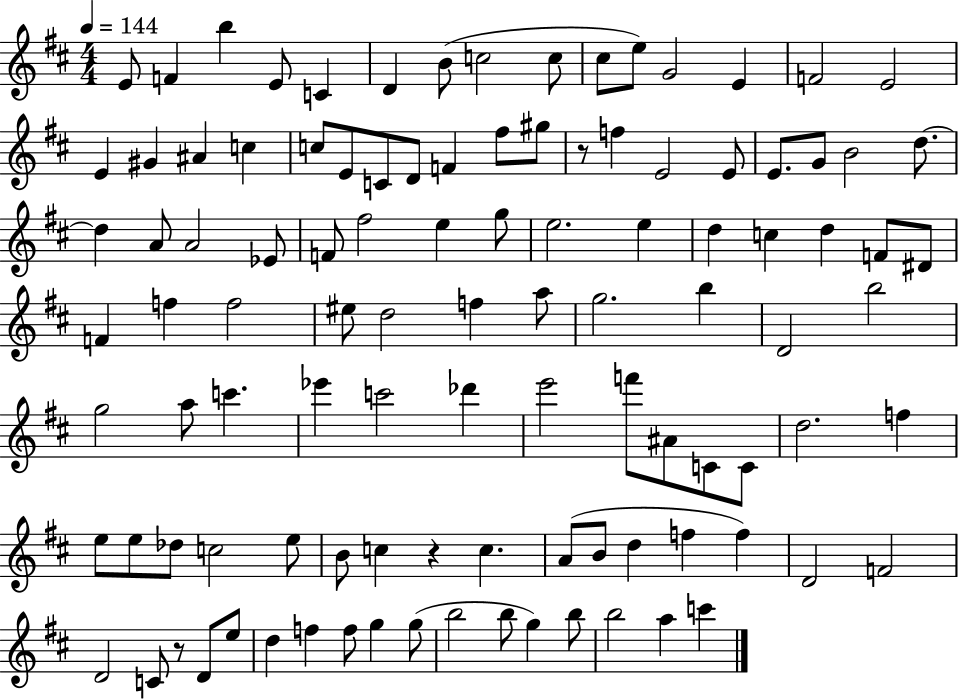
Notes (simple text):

E4/e F4/q B5/q E4/e C4/q D4/q B4/e C5/h C5/e C#5/e E5/e G4/h E4/q F4/h E4/h E4/q G#4/q A#4/q C5/q C5/e E4/e C4/e D4/e F4/q F#5/e G#5/e R/e F5/q E4/h E4/e E4/e. G4/e B4/h D5/e. D5/q A4/e A4/h Eb4/e F4/e F#5/h E5/q G5/e E5/h. E5/q D5/q C5/q D5/q F4/e D#4/e F4/q F5/q F5/h E#5/e D5/h F5/q A5/e G5/h. B5/q D4/h B5/h G5/h A5/e C6/q. Eb6/q C6/h Db6/q E6/h F6/e A#4/e C4/e C4/e D5/h. F5/q E5/e E5/e Db5/e C5/h E5/e B4/e C5/q R/q C5/q. A4/e B4/e D5/q F5/q F5/q D4/h F4/h D4/h C4/e R/e D4/e E5/e D5/q F5/q F5/e G5/q G5/e B5/h B5/e G5/q B5/e B5/h A5/q C6/q